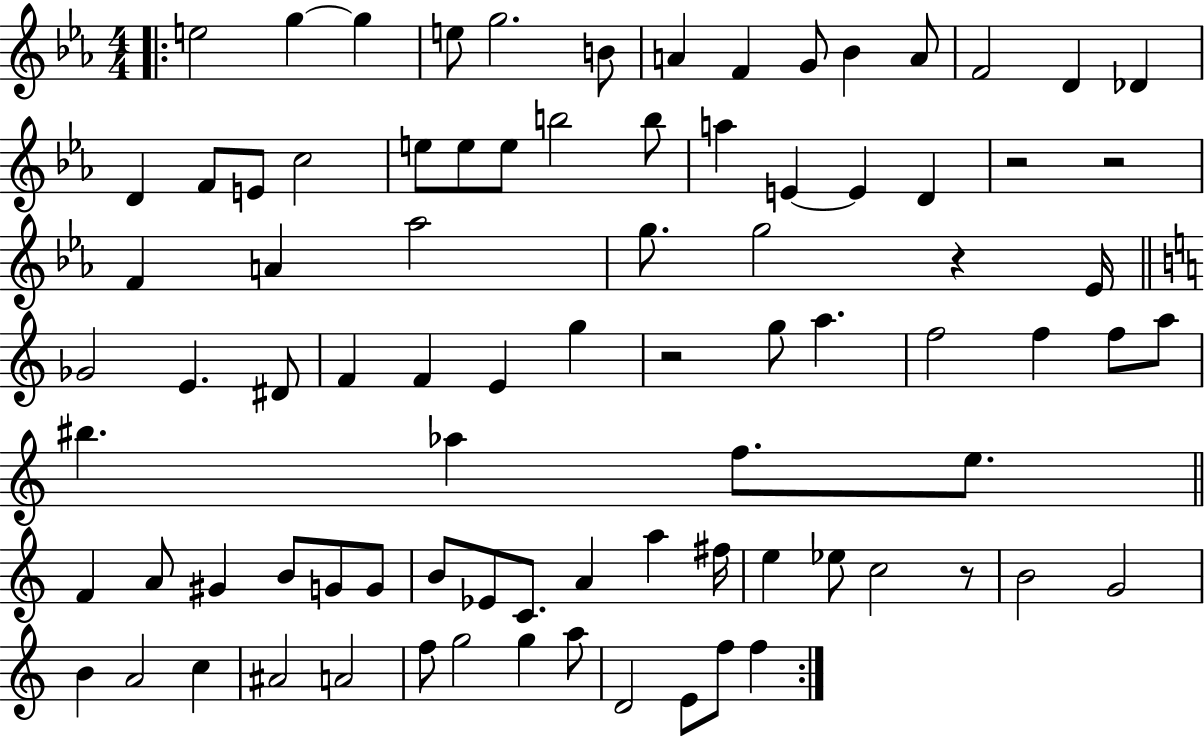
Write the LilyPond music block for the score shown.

{
  \clef treble
  \numericTimeSignature
  \time 4/4
  \key ees \major
  \repeat volta 2 { \bar ".|:" e''2 g''4~ g''4 | e''8 g''2. b'8 | a'4 f'4 g'8 bes'4 a'8 | f'2 d'4 des'4 | \break d'4 f'8 e'8 c''2 | e''8 e''8 e''8 b''2 b''8 | a''4 e'4~ e'4 d'4 | r2 r2 | \break f'4 a'4 aes''2 | g''8. g''2 r4 ees'16 | \bar "||" \break \key c \major ges'2 e'4. dis'8 | f'4 f'4 e'4 g''4 | r2 g''8 a''4. | f''2 f''4 f''8 a''8 | \break bis''4. aes''4 f''8. e''8. | \bar "||" \break \key a \minor f'4 a'8 gis'4 b'8 g'8 g'8 | b'8 ees'8 c'8. a'4 a''4 fis''16 | e''4 ees''8 c''2 r8 | b'2 g'2 | \break b'4 a'2 c''4 | ais'2 a'2 | f''8 g''2 g''4 a''8 | d'2 e'8 f''8 f''4 | \break }
}